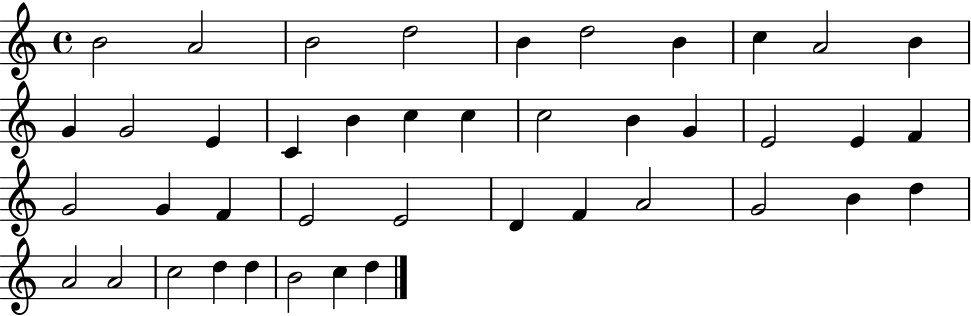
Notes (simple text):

B4/h A4/h B4/h D5/h B4/q D5/h B4/q C5/q A4/h B4/q G4/q G4/h E4/q C4/q B4/q C5/q C5/q C5/h B4/q G4/q E4/h E4/q F4/q G4/h G4/q F4/q E4/h E4/h D4/q F4/q A4/h G4/h B4/q D5/q A4/h A4/h C5/h D5/q D5/q B4/h C5/q D5/q